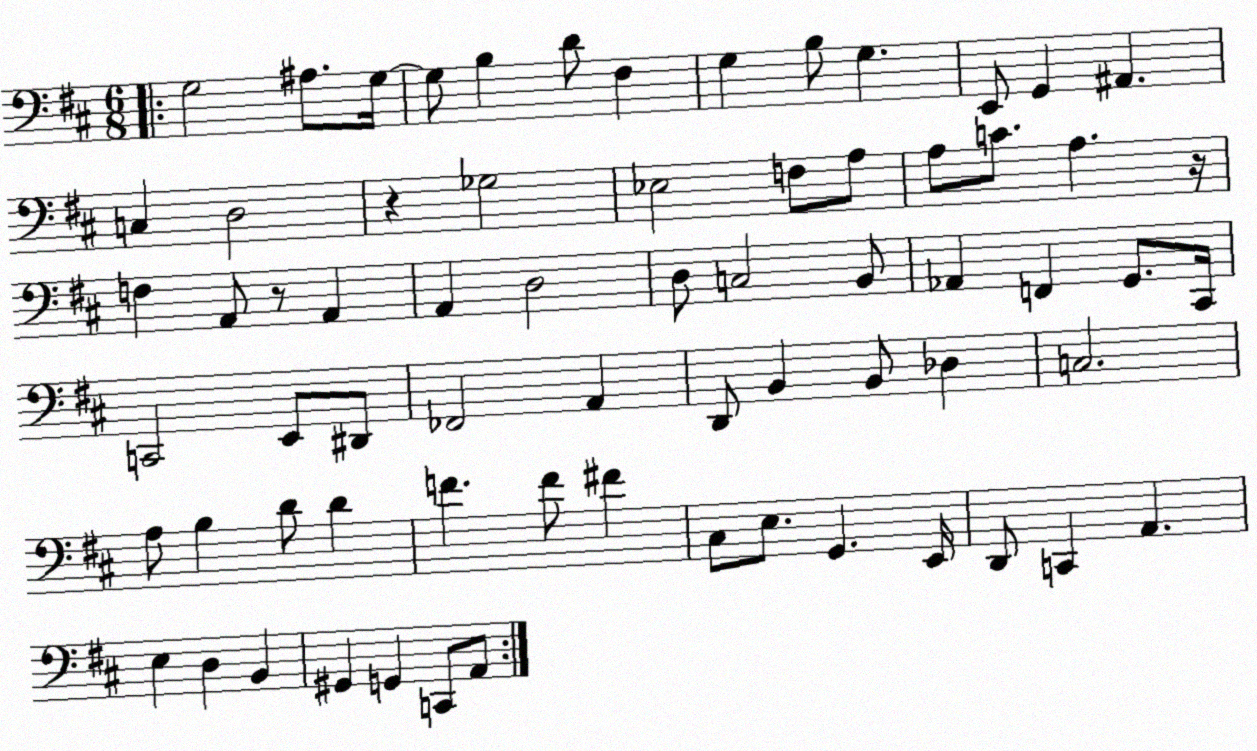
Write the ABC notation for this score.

X:1
T:
M:6/8
L:1/8
K:D clef=bass
|: G,4 ^A,3/2 G,/2- | G, B,2 D F,2 | G,2 B, G,3 | E,, G,,2 ^A,,3 |
=C,2 D,4 | z2 _G,4 | _E,4 =F, A, | A, =C3/2 A,3 z/2 |
=F,2 A,, z A,,2 | A,,2 D,4 | D, =C,4 B,, | _A,,2 =F,,2 G,,3/2 C,,/2 |
=C,,4 E,, ^D,, | _F,,4 A,,2 | D,, B,,2 B,, _D,2 | =C,6 |
A, B,2 D D2 | =F3 =F ^F2 | C, E,3/2 G,,3 E,,/2 | D,, =C,,2 A,,3 |
E,2 D,2 B,,2 | ^G,,2 =G,,2 =C,, A,, :|